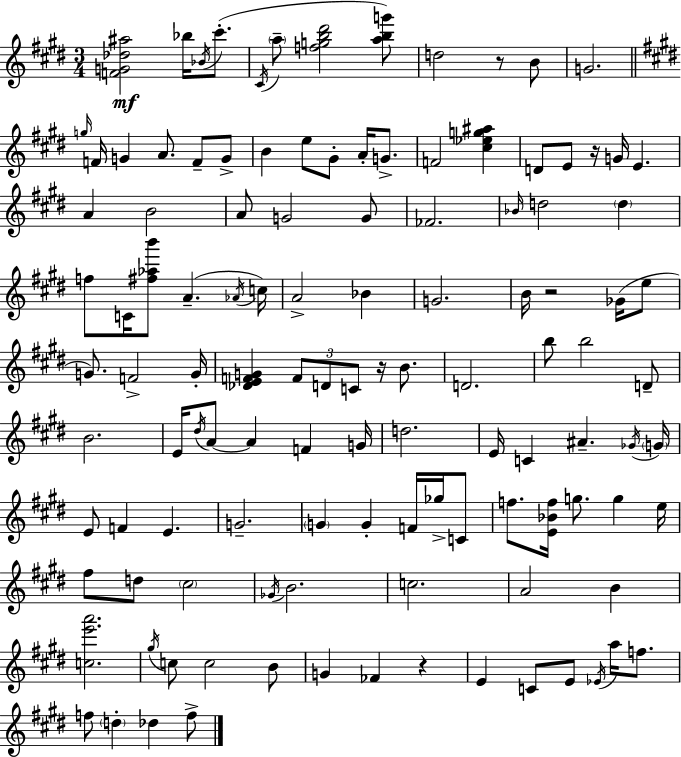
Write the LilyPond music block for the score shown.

{
  \clef treble
  \numericTimeSignature
  \time 3/4
  \key e \major
  <f' g' des'' ais''>2\mf bes''16 \acciaccatura { bes'16 }( cis'''8.-. | \acciaccatura { cis'16 } \parenthesize a''8-- <f'' g'' b'' dis'''>2 <a'' b'' g'''>8) | d''2 r8 b'8 | g'2. | \break \bar "||" \break \key e \major \grace { g''16 } f'16 g'4 a'8. f'8-- g'8-> | b'4 e''8 gis'8-. a'16-. g'8.-> | f'2 <cis'' ees'' g'' ais''>4 | d'8 e'8 r16 g'16 e'4. | \break a'4 b'2 | a'8 g'2 g'8 | fes'2. | \grace { bes'16 } d''2 \parenthesize d''4 | \break f''8 c'16 <fis'' aes'' b'''>8 a'4.--( \acciaccatura { aes'16 } c''16) | a'2-> bes'4 | g'2. | b'16 r2 ges'16( e''8 | \break g'8.) f'2-> g'16-. | <des' e' f' g'>4 \tuplet 3/2 { f'8 d'8 c'8 } r16 b'8. | d'2. | b''8 b''2 d'8-- | \break b'2. | e'16 \acciaccatura { dis''16 } a'8~ a'4 f'4 g'16 | d''2. | e'16 c'4 ais'4.-- \acciaccatura { ges'16 } \parenthesize g'16 | \break e'8 f'4 e'4. | g'2.-- | \parenthesize g'4 g'4-. f'16 ges''16-> c'8 | f''8. <e' bes' f''>16 g''8. g''4 e''16 | \break fis''8 d''8 \parenthesize cis''2 | \acciaccatura { ges'16 } b'2. | c''2. | a'2 b'4 | \break <c'' e''' a'''>2. | \acciaccatura { gis''16 } c''8 c''2 b'8 | g'4 fes'4 r4 | e'4 c'8 e'8 \acciaccatura { ees'16 } a''16 f''8. | \break f''8 \parenthesize d''4-. des''4 f''8-> | \bar "|."
}